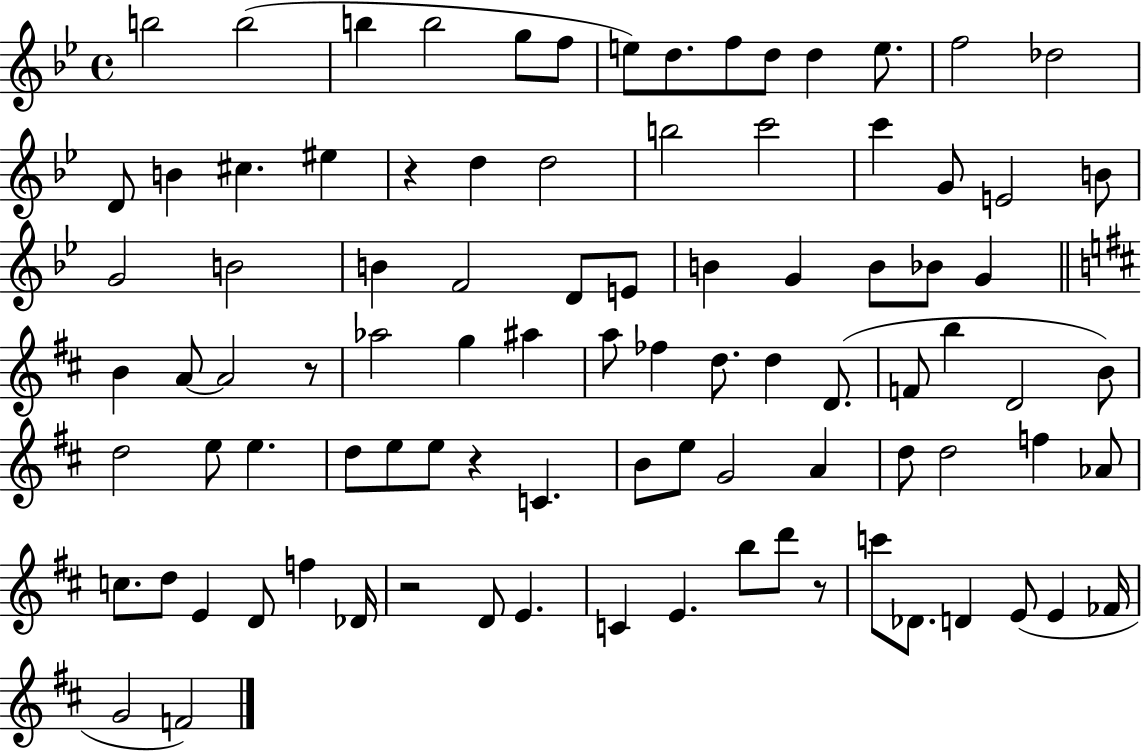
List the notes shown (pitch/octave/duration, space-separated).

B5/h B5/h B5/q B5/h G5/e F5/e E5/e D5/e. F5/e D5/e D5/q E5/e. F5/h Db5/h D4/e B4/q C#5/q. E#5/q R/q D5/q D5/h B5/h C6/h C6/q G4/e E4/h B4/e G4/h B4/h B4/q F4/h D4/e E4/e B4/q G4/q B4/e Bb4/e G4/q B4/q A4/e A4/h R/e Ab5/h G5/q A#5/q A5/e Fb5/q D5/e. D5/q D4/e. F4/e B5/q D4/h B4/e D5/h E5/e E5/q. D5/e E5/e E5/e R/q C4/q. B4/e E5/e G4/h A4/q D5/e D5/h F5/q Ab4/e C5/e. D5/e E4/q D4/e F5/q Db4/s R/h D4/e E4/q. C4/q E4/q. B5/e D6/e R/e C6/e Db4/e. D4/q E4/e E4/q Fb4/s G4/h F4/h